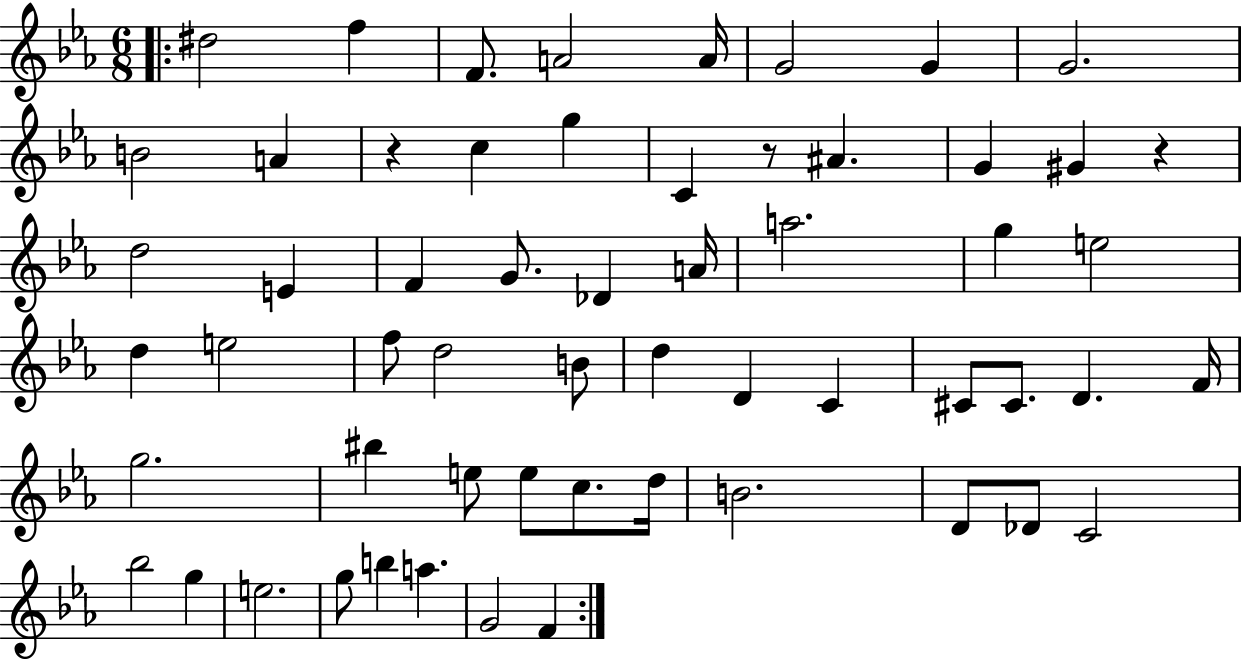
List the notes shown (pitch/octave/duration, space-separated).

D#5/h F5/q F4/e. A4/h A4/s G4/h G4/q G4/h. B4/h A4/q R/q C5/q G5/q C4/q R/e A#4/q. G4/q G#4/q R/q D5/h E4/q F4/q G4/e. Db4/q A4/s A5/h. G5/q E5/h D5/q E5/h F5/e D5/h B4/e D5/q D4/q C4/q C#4/e C#4/e. D4/q. F4/s G5/h. B#5/q E5/e E5/e C5/e. D5/s B4/h. D4/e Db4/e C4/h Bb5/h G5/q E5/h. G5/e B5/q A5/q. G4/h F4/q